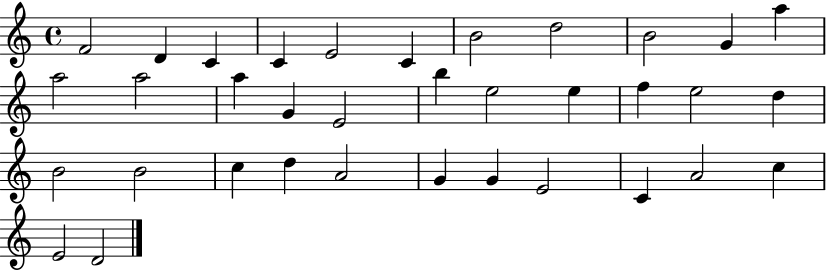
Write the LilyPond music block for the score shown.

{
  \clef treble
  \time 4/4
  \defaultTimeSignature
  \key c \major
  f'2 d'4 c'4 | c'4 e'2 c'4 | b'2 d''2 | b'2 g'4 a''4 | \break a''2 a''2 | a''4 g'4 e'2 | b''4 e''2 e''4 | f''4 e''2 d''4 | \break b'2 b'2 | c''4 d''4 a'2 | g'4 g'4 e'2 | c'4 a'2 c''4 | \break e'2 d'2 | \bar "|."
}